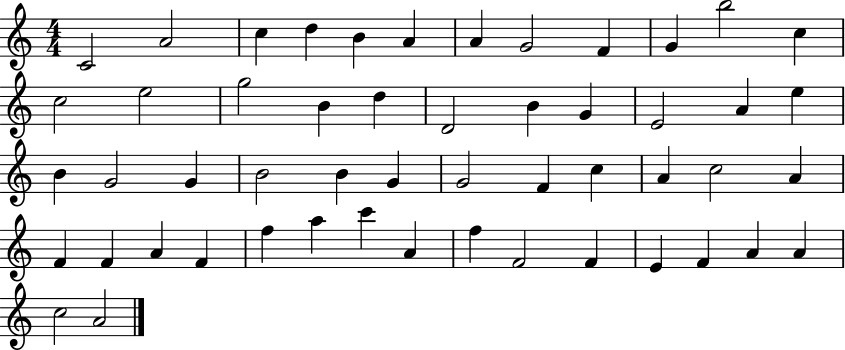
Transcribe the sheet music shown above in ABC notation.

X:1
T:
M:4/4
L:1/8
K:C
C4 A4 | c2 d2 B2 A2 | A2 G4 F2 | G2 b4 c2 |
c4 e4 | g4 B2 d2 | D4 B2 G2 | E4 A2 e2 |
B2 G4 G2 | B4 B2 G2 | G4 F2 c2 | A2 c4 A2 |
F2 F2 A2 F2 | f2 a2 c'2 A2 | f2 F4 F2 | E2 F2 A2 A2 |
c4 A4 |]